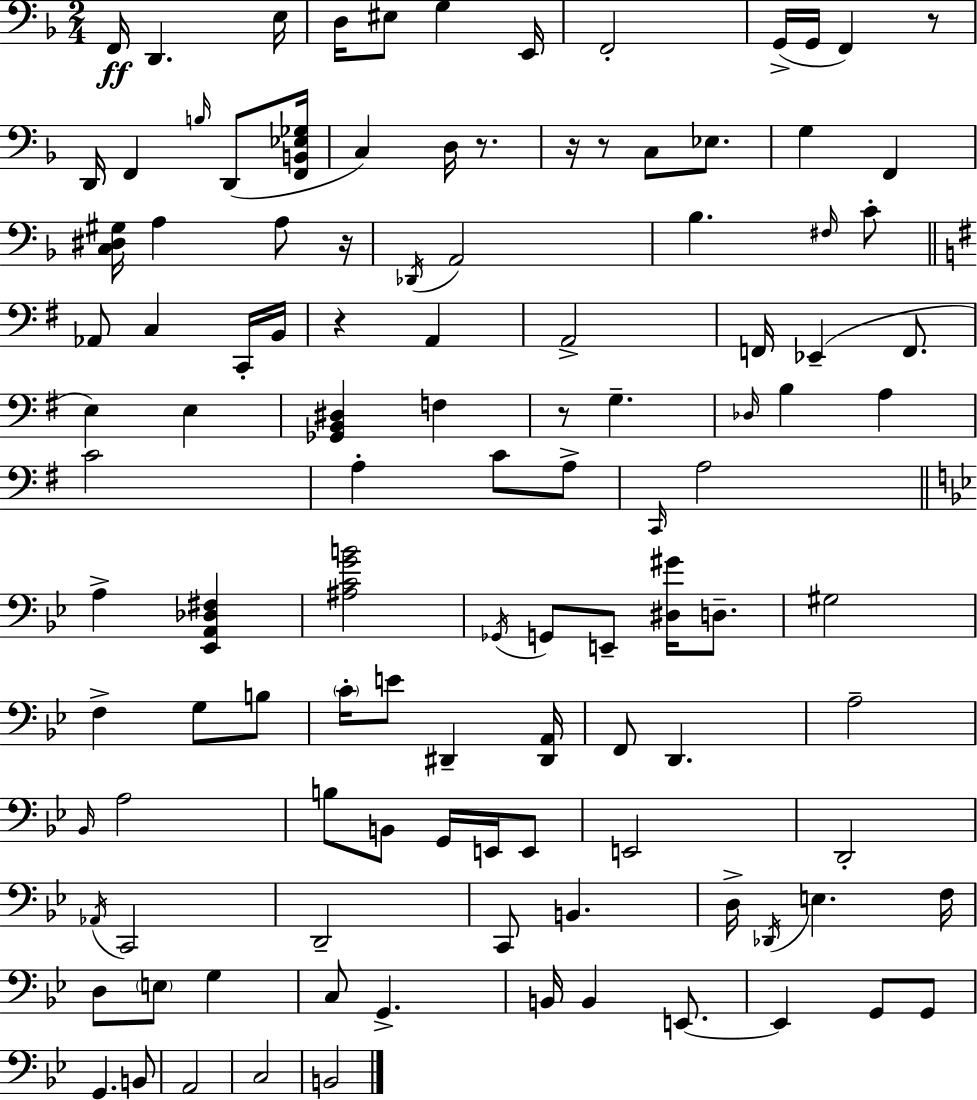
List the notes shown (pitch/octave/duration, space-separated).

F2/s D2/q. E3/s D3/s E#3/e G3/q E2/s F2/h G2/s G2/s F2/q R/e D2/s F2/q {B3/s} D2/e [F2,B2,Eb3,Gb3]/s C3/q D3/s R/e. R/s R/e C3/e Eb3/e. G3/q F2/q [C3,D#3,G#3]/s A3/q A3/e R/s {Db2/s} A2/h Bb3/q. {F#3/s} C4/e Ab2/e C3/q C2/s B2/s R/q A2/q A2/h F2/s Eb2/q F2/e. E3/q E3/q [Gb2,B2,D#3]/q F3/q R/e G3/q. {Db3/s} B3/q A3/q C4/h A3/q C4/e A3/e {C2/s} A3/h A3/q [Eb2,A2,Db3,F#3]/q [A#3,C4,G4,B4]/h {Gb2/s} G2/e E2/e [D#3,G#4]/s D3/e. G#3/h F3/q G3/e B3/e C4/s E4/e D#2/q [D#2,A2]/s F2/e D2/q. A3/h {Bb2/s} A3/h B3/e B2/e G2/s E2/s E2/e E2/h D2/h {Ab2/s} C2/h D2/h C2/e B2/q. D3/s {Db2/s} E3/q. F3/s D3/e E3/e G3/q C3/e G2/q. B2/s B2/q E2/e. E2/q G2/e G2/e G2/q. B2/e A2/h C3/h B2/h